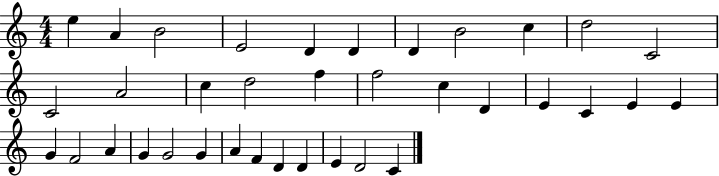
E5/q A4/q B4/h E4/h D4/q D4/q D4/q B4/h C5/q D5/h C4/h C4/h A4/h C5/q D5/h F5/q F5/h C5/q D4/q E4/q C4/q E4/q E4/q G4/q F4/h A4/q G4/q G4/h G4/q A4/q F4/q D4/q D4/q E4/q D4/h C4/q